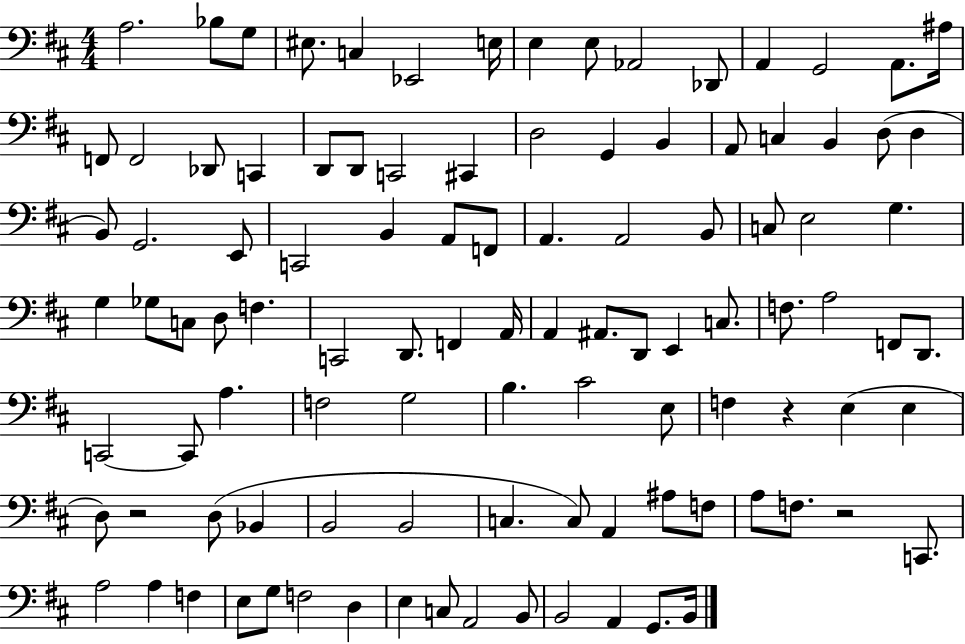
A3/h. Bb3/e G3/e E#3/e. C3/q Eb2/h E3/s E3/q E3/e Ab2/h Db2/e A2/q G2/h A2/e. A#3/s F2/e F2/h Db2/e C2/q D2/e D2/e C2/h C#2/q D3/h G2/q B2/q A2/e C3/q B2/q D3/e D3/q B2/e G2/h. E2/e C2/h B2/q A2/e F2/e A2/q. A2/h B2/e C3/e E3/h G3/q. G3/q Gb3/e C3/e D3/e F3/q. C2/h D2/e. F2/q A2/s A2/q A#2/e. D2/e E2/q C3/e. F3/e. A3/h F2/e D2/e. C2/h C2/e A3/q. F3/h G3/h B3/q. C#4/h E3/e F3/q R/q E3/q E3/q D3/e R/h D3/e Bb2/q B2/h B2/h C3/q. C3/e A2/q A#3/e F3/e A3/e F3/e. R/h C2/e. A3/h A3/q F3/q E3/e G3/e F3/h D3/q E3/q C3/e A2/h B2/e B2/h A2/q G2/e. B2/s